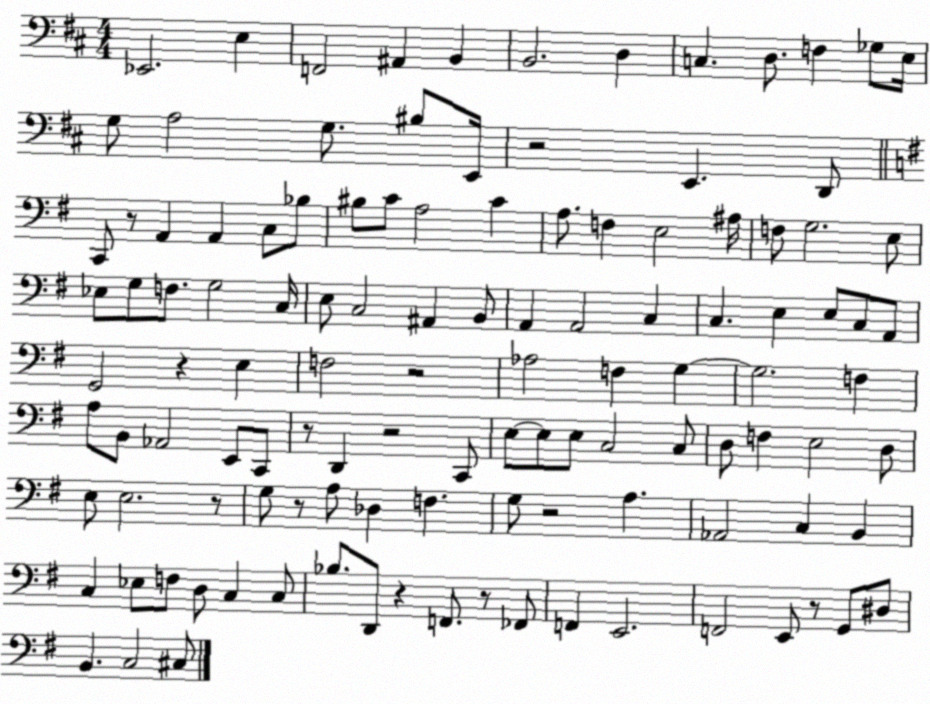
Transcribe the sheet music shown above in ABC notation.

X:1
T:
M:4/4
L:1/8
K:D clef=bass
_E,,6 =E,2 | =F,,4 ^A,,2 B,,2 | B,,6 D,2 | =C,3 D,3/2 =F,2 _G, E,/2 |
G, A,4 G,3/2 ^B, E,,/2 | z4 E,,3 D,, ||
K:G clef=bass
C,, z A,,2 A,,2 C, _B, | ^B, C A,4 C2 | A,3/2 =F,2 E,4 ^A,/2 | =F, G,6 E, |
_E, G, =F,3/2 G,4 C,/2 | E, C,4 ^A,,2 B,, | A,,2 A,,4 C,2 | C,3 E,2 E, C, A,, |
G,,4 z2 E,2 | =F,4 z4 | _A,4 =F,2 G,2- | G,6 =F,2 |
A, B,, _A,,4 E,, C,, | z D,,2 z4 C,, | E,- E, E, C,4 C, | D, =F,2 E,4 D, |
E, E,6 z | G, z A, _D,2 =F,3 | G, z4 A,3 | _A,,4 C,2 B,,2 |
C,2 _E, =F, D, C,2 C, | _B,3/2 D,, z2 =F,,3/2 z _F,, | =F,,2 E,,6 | =F,,4 E,, z G,, ^D, |
B,,3 C,4 ^C, |]